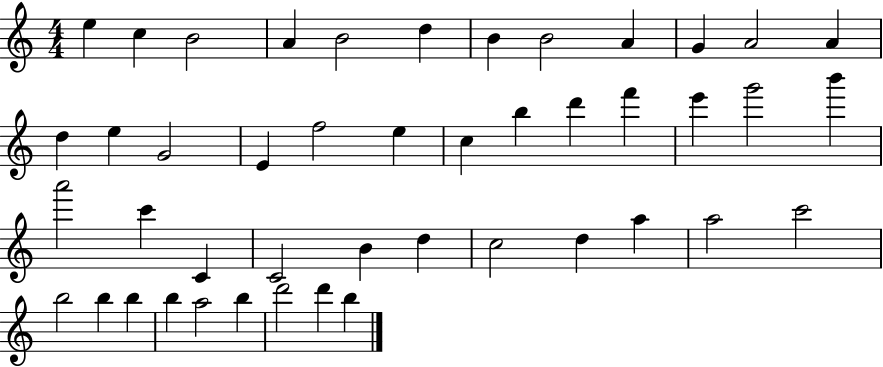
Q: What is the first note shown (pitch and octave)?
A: E5